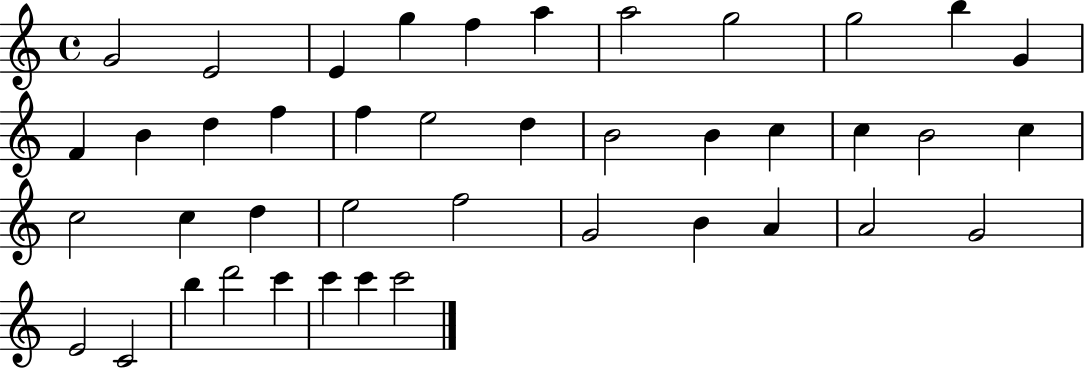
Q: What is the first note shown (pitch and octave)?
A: G4